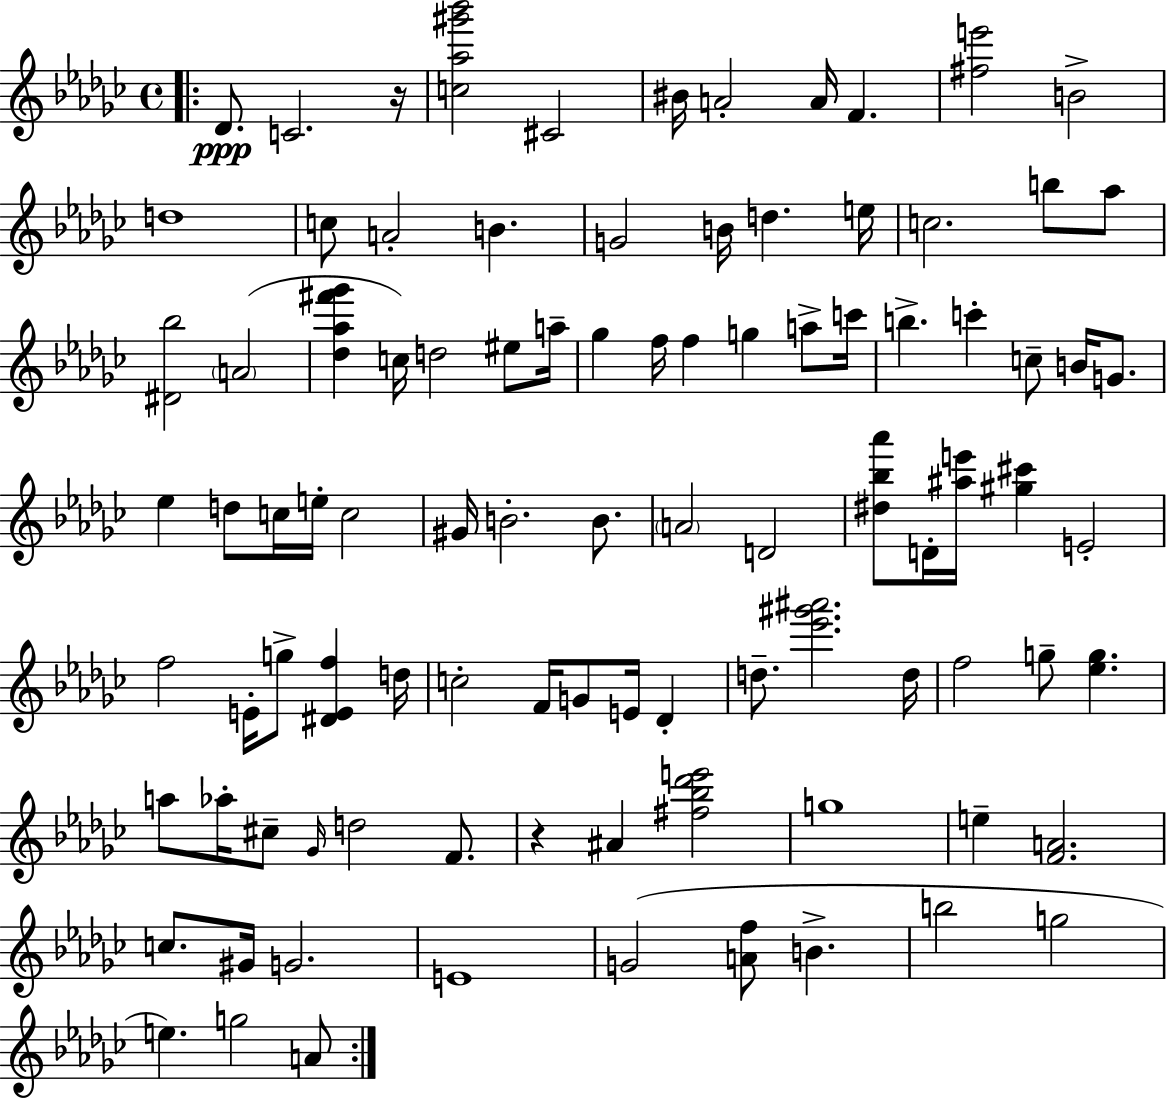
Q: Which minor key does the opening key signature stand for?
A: Eb minor